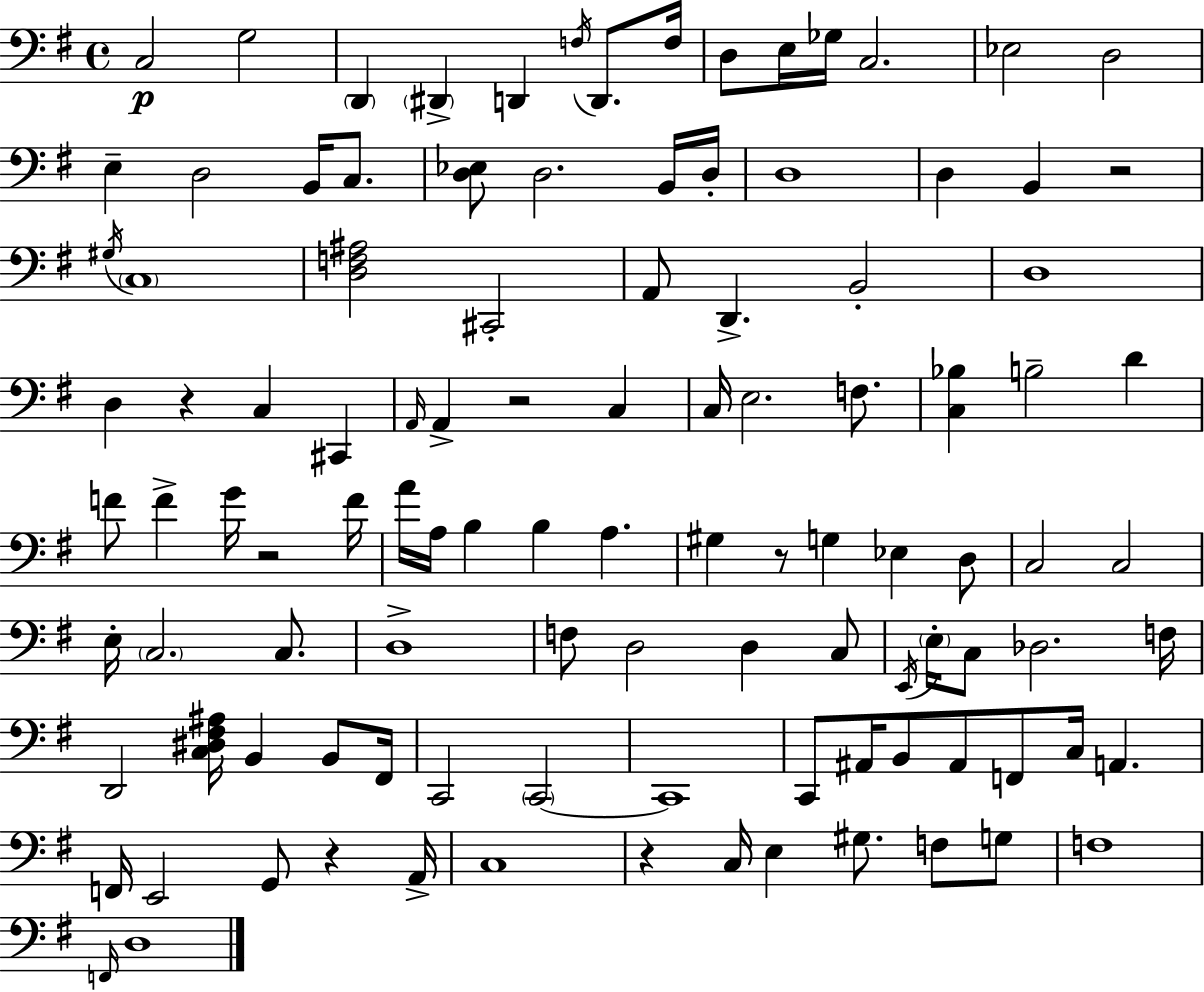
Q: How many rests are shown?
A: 7